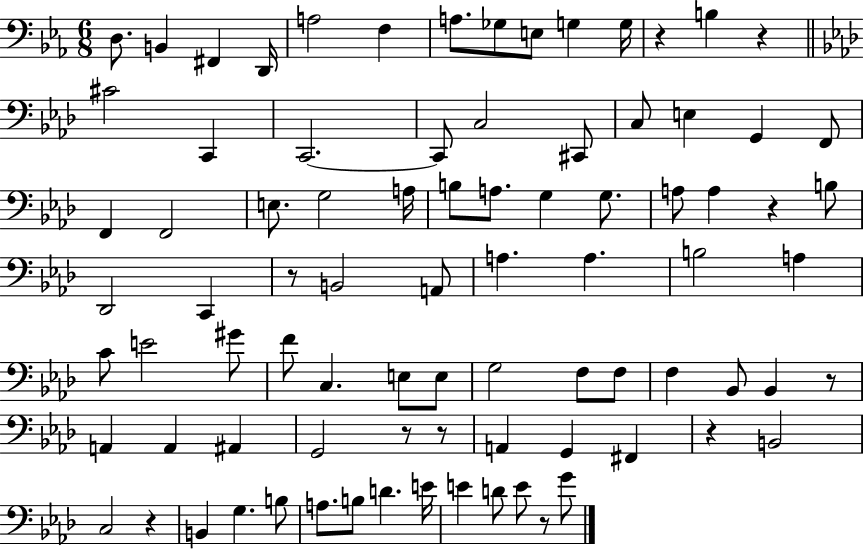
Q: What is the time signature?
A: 6/8